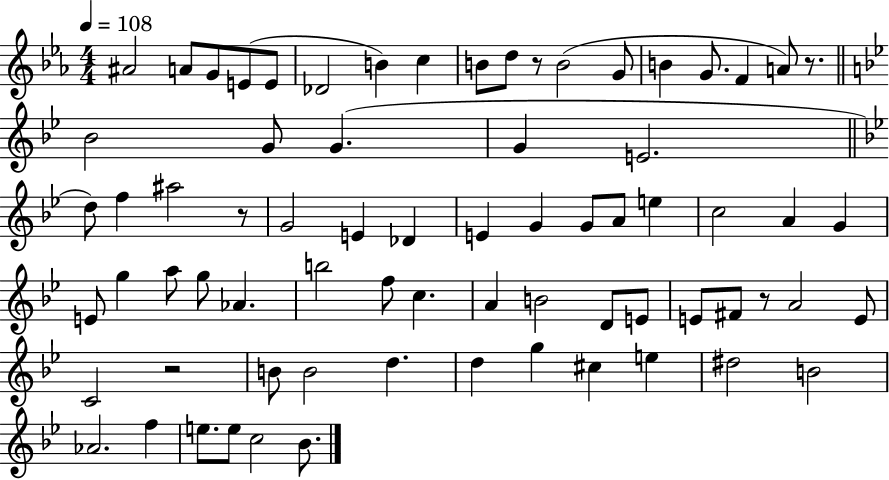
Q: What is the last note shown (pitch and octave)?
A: Bb4